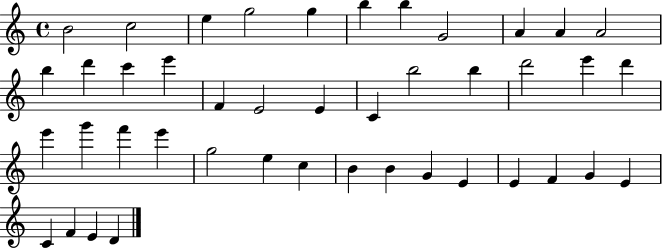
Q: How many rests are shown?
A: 0